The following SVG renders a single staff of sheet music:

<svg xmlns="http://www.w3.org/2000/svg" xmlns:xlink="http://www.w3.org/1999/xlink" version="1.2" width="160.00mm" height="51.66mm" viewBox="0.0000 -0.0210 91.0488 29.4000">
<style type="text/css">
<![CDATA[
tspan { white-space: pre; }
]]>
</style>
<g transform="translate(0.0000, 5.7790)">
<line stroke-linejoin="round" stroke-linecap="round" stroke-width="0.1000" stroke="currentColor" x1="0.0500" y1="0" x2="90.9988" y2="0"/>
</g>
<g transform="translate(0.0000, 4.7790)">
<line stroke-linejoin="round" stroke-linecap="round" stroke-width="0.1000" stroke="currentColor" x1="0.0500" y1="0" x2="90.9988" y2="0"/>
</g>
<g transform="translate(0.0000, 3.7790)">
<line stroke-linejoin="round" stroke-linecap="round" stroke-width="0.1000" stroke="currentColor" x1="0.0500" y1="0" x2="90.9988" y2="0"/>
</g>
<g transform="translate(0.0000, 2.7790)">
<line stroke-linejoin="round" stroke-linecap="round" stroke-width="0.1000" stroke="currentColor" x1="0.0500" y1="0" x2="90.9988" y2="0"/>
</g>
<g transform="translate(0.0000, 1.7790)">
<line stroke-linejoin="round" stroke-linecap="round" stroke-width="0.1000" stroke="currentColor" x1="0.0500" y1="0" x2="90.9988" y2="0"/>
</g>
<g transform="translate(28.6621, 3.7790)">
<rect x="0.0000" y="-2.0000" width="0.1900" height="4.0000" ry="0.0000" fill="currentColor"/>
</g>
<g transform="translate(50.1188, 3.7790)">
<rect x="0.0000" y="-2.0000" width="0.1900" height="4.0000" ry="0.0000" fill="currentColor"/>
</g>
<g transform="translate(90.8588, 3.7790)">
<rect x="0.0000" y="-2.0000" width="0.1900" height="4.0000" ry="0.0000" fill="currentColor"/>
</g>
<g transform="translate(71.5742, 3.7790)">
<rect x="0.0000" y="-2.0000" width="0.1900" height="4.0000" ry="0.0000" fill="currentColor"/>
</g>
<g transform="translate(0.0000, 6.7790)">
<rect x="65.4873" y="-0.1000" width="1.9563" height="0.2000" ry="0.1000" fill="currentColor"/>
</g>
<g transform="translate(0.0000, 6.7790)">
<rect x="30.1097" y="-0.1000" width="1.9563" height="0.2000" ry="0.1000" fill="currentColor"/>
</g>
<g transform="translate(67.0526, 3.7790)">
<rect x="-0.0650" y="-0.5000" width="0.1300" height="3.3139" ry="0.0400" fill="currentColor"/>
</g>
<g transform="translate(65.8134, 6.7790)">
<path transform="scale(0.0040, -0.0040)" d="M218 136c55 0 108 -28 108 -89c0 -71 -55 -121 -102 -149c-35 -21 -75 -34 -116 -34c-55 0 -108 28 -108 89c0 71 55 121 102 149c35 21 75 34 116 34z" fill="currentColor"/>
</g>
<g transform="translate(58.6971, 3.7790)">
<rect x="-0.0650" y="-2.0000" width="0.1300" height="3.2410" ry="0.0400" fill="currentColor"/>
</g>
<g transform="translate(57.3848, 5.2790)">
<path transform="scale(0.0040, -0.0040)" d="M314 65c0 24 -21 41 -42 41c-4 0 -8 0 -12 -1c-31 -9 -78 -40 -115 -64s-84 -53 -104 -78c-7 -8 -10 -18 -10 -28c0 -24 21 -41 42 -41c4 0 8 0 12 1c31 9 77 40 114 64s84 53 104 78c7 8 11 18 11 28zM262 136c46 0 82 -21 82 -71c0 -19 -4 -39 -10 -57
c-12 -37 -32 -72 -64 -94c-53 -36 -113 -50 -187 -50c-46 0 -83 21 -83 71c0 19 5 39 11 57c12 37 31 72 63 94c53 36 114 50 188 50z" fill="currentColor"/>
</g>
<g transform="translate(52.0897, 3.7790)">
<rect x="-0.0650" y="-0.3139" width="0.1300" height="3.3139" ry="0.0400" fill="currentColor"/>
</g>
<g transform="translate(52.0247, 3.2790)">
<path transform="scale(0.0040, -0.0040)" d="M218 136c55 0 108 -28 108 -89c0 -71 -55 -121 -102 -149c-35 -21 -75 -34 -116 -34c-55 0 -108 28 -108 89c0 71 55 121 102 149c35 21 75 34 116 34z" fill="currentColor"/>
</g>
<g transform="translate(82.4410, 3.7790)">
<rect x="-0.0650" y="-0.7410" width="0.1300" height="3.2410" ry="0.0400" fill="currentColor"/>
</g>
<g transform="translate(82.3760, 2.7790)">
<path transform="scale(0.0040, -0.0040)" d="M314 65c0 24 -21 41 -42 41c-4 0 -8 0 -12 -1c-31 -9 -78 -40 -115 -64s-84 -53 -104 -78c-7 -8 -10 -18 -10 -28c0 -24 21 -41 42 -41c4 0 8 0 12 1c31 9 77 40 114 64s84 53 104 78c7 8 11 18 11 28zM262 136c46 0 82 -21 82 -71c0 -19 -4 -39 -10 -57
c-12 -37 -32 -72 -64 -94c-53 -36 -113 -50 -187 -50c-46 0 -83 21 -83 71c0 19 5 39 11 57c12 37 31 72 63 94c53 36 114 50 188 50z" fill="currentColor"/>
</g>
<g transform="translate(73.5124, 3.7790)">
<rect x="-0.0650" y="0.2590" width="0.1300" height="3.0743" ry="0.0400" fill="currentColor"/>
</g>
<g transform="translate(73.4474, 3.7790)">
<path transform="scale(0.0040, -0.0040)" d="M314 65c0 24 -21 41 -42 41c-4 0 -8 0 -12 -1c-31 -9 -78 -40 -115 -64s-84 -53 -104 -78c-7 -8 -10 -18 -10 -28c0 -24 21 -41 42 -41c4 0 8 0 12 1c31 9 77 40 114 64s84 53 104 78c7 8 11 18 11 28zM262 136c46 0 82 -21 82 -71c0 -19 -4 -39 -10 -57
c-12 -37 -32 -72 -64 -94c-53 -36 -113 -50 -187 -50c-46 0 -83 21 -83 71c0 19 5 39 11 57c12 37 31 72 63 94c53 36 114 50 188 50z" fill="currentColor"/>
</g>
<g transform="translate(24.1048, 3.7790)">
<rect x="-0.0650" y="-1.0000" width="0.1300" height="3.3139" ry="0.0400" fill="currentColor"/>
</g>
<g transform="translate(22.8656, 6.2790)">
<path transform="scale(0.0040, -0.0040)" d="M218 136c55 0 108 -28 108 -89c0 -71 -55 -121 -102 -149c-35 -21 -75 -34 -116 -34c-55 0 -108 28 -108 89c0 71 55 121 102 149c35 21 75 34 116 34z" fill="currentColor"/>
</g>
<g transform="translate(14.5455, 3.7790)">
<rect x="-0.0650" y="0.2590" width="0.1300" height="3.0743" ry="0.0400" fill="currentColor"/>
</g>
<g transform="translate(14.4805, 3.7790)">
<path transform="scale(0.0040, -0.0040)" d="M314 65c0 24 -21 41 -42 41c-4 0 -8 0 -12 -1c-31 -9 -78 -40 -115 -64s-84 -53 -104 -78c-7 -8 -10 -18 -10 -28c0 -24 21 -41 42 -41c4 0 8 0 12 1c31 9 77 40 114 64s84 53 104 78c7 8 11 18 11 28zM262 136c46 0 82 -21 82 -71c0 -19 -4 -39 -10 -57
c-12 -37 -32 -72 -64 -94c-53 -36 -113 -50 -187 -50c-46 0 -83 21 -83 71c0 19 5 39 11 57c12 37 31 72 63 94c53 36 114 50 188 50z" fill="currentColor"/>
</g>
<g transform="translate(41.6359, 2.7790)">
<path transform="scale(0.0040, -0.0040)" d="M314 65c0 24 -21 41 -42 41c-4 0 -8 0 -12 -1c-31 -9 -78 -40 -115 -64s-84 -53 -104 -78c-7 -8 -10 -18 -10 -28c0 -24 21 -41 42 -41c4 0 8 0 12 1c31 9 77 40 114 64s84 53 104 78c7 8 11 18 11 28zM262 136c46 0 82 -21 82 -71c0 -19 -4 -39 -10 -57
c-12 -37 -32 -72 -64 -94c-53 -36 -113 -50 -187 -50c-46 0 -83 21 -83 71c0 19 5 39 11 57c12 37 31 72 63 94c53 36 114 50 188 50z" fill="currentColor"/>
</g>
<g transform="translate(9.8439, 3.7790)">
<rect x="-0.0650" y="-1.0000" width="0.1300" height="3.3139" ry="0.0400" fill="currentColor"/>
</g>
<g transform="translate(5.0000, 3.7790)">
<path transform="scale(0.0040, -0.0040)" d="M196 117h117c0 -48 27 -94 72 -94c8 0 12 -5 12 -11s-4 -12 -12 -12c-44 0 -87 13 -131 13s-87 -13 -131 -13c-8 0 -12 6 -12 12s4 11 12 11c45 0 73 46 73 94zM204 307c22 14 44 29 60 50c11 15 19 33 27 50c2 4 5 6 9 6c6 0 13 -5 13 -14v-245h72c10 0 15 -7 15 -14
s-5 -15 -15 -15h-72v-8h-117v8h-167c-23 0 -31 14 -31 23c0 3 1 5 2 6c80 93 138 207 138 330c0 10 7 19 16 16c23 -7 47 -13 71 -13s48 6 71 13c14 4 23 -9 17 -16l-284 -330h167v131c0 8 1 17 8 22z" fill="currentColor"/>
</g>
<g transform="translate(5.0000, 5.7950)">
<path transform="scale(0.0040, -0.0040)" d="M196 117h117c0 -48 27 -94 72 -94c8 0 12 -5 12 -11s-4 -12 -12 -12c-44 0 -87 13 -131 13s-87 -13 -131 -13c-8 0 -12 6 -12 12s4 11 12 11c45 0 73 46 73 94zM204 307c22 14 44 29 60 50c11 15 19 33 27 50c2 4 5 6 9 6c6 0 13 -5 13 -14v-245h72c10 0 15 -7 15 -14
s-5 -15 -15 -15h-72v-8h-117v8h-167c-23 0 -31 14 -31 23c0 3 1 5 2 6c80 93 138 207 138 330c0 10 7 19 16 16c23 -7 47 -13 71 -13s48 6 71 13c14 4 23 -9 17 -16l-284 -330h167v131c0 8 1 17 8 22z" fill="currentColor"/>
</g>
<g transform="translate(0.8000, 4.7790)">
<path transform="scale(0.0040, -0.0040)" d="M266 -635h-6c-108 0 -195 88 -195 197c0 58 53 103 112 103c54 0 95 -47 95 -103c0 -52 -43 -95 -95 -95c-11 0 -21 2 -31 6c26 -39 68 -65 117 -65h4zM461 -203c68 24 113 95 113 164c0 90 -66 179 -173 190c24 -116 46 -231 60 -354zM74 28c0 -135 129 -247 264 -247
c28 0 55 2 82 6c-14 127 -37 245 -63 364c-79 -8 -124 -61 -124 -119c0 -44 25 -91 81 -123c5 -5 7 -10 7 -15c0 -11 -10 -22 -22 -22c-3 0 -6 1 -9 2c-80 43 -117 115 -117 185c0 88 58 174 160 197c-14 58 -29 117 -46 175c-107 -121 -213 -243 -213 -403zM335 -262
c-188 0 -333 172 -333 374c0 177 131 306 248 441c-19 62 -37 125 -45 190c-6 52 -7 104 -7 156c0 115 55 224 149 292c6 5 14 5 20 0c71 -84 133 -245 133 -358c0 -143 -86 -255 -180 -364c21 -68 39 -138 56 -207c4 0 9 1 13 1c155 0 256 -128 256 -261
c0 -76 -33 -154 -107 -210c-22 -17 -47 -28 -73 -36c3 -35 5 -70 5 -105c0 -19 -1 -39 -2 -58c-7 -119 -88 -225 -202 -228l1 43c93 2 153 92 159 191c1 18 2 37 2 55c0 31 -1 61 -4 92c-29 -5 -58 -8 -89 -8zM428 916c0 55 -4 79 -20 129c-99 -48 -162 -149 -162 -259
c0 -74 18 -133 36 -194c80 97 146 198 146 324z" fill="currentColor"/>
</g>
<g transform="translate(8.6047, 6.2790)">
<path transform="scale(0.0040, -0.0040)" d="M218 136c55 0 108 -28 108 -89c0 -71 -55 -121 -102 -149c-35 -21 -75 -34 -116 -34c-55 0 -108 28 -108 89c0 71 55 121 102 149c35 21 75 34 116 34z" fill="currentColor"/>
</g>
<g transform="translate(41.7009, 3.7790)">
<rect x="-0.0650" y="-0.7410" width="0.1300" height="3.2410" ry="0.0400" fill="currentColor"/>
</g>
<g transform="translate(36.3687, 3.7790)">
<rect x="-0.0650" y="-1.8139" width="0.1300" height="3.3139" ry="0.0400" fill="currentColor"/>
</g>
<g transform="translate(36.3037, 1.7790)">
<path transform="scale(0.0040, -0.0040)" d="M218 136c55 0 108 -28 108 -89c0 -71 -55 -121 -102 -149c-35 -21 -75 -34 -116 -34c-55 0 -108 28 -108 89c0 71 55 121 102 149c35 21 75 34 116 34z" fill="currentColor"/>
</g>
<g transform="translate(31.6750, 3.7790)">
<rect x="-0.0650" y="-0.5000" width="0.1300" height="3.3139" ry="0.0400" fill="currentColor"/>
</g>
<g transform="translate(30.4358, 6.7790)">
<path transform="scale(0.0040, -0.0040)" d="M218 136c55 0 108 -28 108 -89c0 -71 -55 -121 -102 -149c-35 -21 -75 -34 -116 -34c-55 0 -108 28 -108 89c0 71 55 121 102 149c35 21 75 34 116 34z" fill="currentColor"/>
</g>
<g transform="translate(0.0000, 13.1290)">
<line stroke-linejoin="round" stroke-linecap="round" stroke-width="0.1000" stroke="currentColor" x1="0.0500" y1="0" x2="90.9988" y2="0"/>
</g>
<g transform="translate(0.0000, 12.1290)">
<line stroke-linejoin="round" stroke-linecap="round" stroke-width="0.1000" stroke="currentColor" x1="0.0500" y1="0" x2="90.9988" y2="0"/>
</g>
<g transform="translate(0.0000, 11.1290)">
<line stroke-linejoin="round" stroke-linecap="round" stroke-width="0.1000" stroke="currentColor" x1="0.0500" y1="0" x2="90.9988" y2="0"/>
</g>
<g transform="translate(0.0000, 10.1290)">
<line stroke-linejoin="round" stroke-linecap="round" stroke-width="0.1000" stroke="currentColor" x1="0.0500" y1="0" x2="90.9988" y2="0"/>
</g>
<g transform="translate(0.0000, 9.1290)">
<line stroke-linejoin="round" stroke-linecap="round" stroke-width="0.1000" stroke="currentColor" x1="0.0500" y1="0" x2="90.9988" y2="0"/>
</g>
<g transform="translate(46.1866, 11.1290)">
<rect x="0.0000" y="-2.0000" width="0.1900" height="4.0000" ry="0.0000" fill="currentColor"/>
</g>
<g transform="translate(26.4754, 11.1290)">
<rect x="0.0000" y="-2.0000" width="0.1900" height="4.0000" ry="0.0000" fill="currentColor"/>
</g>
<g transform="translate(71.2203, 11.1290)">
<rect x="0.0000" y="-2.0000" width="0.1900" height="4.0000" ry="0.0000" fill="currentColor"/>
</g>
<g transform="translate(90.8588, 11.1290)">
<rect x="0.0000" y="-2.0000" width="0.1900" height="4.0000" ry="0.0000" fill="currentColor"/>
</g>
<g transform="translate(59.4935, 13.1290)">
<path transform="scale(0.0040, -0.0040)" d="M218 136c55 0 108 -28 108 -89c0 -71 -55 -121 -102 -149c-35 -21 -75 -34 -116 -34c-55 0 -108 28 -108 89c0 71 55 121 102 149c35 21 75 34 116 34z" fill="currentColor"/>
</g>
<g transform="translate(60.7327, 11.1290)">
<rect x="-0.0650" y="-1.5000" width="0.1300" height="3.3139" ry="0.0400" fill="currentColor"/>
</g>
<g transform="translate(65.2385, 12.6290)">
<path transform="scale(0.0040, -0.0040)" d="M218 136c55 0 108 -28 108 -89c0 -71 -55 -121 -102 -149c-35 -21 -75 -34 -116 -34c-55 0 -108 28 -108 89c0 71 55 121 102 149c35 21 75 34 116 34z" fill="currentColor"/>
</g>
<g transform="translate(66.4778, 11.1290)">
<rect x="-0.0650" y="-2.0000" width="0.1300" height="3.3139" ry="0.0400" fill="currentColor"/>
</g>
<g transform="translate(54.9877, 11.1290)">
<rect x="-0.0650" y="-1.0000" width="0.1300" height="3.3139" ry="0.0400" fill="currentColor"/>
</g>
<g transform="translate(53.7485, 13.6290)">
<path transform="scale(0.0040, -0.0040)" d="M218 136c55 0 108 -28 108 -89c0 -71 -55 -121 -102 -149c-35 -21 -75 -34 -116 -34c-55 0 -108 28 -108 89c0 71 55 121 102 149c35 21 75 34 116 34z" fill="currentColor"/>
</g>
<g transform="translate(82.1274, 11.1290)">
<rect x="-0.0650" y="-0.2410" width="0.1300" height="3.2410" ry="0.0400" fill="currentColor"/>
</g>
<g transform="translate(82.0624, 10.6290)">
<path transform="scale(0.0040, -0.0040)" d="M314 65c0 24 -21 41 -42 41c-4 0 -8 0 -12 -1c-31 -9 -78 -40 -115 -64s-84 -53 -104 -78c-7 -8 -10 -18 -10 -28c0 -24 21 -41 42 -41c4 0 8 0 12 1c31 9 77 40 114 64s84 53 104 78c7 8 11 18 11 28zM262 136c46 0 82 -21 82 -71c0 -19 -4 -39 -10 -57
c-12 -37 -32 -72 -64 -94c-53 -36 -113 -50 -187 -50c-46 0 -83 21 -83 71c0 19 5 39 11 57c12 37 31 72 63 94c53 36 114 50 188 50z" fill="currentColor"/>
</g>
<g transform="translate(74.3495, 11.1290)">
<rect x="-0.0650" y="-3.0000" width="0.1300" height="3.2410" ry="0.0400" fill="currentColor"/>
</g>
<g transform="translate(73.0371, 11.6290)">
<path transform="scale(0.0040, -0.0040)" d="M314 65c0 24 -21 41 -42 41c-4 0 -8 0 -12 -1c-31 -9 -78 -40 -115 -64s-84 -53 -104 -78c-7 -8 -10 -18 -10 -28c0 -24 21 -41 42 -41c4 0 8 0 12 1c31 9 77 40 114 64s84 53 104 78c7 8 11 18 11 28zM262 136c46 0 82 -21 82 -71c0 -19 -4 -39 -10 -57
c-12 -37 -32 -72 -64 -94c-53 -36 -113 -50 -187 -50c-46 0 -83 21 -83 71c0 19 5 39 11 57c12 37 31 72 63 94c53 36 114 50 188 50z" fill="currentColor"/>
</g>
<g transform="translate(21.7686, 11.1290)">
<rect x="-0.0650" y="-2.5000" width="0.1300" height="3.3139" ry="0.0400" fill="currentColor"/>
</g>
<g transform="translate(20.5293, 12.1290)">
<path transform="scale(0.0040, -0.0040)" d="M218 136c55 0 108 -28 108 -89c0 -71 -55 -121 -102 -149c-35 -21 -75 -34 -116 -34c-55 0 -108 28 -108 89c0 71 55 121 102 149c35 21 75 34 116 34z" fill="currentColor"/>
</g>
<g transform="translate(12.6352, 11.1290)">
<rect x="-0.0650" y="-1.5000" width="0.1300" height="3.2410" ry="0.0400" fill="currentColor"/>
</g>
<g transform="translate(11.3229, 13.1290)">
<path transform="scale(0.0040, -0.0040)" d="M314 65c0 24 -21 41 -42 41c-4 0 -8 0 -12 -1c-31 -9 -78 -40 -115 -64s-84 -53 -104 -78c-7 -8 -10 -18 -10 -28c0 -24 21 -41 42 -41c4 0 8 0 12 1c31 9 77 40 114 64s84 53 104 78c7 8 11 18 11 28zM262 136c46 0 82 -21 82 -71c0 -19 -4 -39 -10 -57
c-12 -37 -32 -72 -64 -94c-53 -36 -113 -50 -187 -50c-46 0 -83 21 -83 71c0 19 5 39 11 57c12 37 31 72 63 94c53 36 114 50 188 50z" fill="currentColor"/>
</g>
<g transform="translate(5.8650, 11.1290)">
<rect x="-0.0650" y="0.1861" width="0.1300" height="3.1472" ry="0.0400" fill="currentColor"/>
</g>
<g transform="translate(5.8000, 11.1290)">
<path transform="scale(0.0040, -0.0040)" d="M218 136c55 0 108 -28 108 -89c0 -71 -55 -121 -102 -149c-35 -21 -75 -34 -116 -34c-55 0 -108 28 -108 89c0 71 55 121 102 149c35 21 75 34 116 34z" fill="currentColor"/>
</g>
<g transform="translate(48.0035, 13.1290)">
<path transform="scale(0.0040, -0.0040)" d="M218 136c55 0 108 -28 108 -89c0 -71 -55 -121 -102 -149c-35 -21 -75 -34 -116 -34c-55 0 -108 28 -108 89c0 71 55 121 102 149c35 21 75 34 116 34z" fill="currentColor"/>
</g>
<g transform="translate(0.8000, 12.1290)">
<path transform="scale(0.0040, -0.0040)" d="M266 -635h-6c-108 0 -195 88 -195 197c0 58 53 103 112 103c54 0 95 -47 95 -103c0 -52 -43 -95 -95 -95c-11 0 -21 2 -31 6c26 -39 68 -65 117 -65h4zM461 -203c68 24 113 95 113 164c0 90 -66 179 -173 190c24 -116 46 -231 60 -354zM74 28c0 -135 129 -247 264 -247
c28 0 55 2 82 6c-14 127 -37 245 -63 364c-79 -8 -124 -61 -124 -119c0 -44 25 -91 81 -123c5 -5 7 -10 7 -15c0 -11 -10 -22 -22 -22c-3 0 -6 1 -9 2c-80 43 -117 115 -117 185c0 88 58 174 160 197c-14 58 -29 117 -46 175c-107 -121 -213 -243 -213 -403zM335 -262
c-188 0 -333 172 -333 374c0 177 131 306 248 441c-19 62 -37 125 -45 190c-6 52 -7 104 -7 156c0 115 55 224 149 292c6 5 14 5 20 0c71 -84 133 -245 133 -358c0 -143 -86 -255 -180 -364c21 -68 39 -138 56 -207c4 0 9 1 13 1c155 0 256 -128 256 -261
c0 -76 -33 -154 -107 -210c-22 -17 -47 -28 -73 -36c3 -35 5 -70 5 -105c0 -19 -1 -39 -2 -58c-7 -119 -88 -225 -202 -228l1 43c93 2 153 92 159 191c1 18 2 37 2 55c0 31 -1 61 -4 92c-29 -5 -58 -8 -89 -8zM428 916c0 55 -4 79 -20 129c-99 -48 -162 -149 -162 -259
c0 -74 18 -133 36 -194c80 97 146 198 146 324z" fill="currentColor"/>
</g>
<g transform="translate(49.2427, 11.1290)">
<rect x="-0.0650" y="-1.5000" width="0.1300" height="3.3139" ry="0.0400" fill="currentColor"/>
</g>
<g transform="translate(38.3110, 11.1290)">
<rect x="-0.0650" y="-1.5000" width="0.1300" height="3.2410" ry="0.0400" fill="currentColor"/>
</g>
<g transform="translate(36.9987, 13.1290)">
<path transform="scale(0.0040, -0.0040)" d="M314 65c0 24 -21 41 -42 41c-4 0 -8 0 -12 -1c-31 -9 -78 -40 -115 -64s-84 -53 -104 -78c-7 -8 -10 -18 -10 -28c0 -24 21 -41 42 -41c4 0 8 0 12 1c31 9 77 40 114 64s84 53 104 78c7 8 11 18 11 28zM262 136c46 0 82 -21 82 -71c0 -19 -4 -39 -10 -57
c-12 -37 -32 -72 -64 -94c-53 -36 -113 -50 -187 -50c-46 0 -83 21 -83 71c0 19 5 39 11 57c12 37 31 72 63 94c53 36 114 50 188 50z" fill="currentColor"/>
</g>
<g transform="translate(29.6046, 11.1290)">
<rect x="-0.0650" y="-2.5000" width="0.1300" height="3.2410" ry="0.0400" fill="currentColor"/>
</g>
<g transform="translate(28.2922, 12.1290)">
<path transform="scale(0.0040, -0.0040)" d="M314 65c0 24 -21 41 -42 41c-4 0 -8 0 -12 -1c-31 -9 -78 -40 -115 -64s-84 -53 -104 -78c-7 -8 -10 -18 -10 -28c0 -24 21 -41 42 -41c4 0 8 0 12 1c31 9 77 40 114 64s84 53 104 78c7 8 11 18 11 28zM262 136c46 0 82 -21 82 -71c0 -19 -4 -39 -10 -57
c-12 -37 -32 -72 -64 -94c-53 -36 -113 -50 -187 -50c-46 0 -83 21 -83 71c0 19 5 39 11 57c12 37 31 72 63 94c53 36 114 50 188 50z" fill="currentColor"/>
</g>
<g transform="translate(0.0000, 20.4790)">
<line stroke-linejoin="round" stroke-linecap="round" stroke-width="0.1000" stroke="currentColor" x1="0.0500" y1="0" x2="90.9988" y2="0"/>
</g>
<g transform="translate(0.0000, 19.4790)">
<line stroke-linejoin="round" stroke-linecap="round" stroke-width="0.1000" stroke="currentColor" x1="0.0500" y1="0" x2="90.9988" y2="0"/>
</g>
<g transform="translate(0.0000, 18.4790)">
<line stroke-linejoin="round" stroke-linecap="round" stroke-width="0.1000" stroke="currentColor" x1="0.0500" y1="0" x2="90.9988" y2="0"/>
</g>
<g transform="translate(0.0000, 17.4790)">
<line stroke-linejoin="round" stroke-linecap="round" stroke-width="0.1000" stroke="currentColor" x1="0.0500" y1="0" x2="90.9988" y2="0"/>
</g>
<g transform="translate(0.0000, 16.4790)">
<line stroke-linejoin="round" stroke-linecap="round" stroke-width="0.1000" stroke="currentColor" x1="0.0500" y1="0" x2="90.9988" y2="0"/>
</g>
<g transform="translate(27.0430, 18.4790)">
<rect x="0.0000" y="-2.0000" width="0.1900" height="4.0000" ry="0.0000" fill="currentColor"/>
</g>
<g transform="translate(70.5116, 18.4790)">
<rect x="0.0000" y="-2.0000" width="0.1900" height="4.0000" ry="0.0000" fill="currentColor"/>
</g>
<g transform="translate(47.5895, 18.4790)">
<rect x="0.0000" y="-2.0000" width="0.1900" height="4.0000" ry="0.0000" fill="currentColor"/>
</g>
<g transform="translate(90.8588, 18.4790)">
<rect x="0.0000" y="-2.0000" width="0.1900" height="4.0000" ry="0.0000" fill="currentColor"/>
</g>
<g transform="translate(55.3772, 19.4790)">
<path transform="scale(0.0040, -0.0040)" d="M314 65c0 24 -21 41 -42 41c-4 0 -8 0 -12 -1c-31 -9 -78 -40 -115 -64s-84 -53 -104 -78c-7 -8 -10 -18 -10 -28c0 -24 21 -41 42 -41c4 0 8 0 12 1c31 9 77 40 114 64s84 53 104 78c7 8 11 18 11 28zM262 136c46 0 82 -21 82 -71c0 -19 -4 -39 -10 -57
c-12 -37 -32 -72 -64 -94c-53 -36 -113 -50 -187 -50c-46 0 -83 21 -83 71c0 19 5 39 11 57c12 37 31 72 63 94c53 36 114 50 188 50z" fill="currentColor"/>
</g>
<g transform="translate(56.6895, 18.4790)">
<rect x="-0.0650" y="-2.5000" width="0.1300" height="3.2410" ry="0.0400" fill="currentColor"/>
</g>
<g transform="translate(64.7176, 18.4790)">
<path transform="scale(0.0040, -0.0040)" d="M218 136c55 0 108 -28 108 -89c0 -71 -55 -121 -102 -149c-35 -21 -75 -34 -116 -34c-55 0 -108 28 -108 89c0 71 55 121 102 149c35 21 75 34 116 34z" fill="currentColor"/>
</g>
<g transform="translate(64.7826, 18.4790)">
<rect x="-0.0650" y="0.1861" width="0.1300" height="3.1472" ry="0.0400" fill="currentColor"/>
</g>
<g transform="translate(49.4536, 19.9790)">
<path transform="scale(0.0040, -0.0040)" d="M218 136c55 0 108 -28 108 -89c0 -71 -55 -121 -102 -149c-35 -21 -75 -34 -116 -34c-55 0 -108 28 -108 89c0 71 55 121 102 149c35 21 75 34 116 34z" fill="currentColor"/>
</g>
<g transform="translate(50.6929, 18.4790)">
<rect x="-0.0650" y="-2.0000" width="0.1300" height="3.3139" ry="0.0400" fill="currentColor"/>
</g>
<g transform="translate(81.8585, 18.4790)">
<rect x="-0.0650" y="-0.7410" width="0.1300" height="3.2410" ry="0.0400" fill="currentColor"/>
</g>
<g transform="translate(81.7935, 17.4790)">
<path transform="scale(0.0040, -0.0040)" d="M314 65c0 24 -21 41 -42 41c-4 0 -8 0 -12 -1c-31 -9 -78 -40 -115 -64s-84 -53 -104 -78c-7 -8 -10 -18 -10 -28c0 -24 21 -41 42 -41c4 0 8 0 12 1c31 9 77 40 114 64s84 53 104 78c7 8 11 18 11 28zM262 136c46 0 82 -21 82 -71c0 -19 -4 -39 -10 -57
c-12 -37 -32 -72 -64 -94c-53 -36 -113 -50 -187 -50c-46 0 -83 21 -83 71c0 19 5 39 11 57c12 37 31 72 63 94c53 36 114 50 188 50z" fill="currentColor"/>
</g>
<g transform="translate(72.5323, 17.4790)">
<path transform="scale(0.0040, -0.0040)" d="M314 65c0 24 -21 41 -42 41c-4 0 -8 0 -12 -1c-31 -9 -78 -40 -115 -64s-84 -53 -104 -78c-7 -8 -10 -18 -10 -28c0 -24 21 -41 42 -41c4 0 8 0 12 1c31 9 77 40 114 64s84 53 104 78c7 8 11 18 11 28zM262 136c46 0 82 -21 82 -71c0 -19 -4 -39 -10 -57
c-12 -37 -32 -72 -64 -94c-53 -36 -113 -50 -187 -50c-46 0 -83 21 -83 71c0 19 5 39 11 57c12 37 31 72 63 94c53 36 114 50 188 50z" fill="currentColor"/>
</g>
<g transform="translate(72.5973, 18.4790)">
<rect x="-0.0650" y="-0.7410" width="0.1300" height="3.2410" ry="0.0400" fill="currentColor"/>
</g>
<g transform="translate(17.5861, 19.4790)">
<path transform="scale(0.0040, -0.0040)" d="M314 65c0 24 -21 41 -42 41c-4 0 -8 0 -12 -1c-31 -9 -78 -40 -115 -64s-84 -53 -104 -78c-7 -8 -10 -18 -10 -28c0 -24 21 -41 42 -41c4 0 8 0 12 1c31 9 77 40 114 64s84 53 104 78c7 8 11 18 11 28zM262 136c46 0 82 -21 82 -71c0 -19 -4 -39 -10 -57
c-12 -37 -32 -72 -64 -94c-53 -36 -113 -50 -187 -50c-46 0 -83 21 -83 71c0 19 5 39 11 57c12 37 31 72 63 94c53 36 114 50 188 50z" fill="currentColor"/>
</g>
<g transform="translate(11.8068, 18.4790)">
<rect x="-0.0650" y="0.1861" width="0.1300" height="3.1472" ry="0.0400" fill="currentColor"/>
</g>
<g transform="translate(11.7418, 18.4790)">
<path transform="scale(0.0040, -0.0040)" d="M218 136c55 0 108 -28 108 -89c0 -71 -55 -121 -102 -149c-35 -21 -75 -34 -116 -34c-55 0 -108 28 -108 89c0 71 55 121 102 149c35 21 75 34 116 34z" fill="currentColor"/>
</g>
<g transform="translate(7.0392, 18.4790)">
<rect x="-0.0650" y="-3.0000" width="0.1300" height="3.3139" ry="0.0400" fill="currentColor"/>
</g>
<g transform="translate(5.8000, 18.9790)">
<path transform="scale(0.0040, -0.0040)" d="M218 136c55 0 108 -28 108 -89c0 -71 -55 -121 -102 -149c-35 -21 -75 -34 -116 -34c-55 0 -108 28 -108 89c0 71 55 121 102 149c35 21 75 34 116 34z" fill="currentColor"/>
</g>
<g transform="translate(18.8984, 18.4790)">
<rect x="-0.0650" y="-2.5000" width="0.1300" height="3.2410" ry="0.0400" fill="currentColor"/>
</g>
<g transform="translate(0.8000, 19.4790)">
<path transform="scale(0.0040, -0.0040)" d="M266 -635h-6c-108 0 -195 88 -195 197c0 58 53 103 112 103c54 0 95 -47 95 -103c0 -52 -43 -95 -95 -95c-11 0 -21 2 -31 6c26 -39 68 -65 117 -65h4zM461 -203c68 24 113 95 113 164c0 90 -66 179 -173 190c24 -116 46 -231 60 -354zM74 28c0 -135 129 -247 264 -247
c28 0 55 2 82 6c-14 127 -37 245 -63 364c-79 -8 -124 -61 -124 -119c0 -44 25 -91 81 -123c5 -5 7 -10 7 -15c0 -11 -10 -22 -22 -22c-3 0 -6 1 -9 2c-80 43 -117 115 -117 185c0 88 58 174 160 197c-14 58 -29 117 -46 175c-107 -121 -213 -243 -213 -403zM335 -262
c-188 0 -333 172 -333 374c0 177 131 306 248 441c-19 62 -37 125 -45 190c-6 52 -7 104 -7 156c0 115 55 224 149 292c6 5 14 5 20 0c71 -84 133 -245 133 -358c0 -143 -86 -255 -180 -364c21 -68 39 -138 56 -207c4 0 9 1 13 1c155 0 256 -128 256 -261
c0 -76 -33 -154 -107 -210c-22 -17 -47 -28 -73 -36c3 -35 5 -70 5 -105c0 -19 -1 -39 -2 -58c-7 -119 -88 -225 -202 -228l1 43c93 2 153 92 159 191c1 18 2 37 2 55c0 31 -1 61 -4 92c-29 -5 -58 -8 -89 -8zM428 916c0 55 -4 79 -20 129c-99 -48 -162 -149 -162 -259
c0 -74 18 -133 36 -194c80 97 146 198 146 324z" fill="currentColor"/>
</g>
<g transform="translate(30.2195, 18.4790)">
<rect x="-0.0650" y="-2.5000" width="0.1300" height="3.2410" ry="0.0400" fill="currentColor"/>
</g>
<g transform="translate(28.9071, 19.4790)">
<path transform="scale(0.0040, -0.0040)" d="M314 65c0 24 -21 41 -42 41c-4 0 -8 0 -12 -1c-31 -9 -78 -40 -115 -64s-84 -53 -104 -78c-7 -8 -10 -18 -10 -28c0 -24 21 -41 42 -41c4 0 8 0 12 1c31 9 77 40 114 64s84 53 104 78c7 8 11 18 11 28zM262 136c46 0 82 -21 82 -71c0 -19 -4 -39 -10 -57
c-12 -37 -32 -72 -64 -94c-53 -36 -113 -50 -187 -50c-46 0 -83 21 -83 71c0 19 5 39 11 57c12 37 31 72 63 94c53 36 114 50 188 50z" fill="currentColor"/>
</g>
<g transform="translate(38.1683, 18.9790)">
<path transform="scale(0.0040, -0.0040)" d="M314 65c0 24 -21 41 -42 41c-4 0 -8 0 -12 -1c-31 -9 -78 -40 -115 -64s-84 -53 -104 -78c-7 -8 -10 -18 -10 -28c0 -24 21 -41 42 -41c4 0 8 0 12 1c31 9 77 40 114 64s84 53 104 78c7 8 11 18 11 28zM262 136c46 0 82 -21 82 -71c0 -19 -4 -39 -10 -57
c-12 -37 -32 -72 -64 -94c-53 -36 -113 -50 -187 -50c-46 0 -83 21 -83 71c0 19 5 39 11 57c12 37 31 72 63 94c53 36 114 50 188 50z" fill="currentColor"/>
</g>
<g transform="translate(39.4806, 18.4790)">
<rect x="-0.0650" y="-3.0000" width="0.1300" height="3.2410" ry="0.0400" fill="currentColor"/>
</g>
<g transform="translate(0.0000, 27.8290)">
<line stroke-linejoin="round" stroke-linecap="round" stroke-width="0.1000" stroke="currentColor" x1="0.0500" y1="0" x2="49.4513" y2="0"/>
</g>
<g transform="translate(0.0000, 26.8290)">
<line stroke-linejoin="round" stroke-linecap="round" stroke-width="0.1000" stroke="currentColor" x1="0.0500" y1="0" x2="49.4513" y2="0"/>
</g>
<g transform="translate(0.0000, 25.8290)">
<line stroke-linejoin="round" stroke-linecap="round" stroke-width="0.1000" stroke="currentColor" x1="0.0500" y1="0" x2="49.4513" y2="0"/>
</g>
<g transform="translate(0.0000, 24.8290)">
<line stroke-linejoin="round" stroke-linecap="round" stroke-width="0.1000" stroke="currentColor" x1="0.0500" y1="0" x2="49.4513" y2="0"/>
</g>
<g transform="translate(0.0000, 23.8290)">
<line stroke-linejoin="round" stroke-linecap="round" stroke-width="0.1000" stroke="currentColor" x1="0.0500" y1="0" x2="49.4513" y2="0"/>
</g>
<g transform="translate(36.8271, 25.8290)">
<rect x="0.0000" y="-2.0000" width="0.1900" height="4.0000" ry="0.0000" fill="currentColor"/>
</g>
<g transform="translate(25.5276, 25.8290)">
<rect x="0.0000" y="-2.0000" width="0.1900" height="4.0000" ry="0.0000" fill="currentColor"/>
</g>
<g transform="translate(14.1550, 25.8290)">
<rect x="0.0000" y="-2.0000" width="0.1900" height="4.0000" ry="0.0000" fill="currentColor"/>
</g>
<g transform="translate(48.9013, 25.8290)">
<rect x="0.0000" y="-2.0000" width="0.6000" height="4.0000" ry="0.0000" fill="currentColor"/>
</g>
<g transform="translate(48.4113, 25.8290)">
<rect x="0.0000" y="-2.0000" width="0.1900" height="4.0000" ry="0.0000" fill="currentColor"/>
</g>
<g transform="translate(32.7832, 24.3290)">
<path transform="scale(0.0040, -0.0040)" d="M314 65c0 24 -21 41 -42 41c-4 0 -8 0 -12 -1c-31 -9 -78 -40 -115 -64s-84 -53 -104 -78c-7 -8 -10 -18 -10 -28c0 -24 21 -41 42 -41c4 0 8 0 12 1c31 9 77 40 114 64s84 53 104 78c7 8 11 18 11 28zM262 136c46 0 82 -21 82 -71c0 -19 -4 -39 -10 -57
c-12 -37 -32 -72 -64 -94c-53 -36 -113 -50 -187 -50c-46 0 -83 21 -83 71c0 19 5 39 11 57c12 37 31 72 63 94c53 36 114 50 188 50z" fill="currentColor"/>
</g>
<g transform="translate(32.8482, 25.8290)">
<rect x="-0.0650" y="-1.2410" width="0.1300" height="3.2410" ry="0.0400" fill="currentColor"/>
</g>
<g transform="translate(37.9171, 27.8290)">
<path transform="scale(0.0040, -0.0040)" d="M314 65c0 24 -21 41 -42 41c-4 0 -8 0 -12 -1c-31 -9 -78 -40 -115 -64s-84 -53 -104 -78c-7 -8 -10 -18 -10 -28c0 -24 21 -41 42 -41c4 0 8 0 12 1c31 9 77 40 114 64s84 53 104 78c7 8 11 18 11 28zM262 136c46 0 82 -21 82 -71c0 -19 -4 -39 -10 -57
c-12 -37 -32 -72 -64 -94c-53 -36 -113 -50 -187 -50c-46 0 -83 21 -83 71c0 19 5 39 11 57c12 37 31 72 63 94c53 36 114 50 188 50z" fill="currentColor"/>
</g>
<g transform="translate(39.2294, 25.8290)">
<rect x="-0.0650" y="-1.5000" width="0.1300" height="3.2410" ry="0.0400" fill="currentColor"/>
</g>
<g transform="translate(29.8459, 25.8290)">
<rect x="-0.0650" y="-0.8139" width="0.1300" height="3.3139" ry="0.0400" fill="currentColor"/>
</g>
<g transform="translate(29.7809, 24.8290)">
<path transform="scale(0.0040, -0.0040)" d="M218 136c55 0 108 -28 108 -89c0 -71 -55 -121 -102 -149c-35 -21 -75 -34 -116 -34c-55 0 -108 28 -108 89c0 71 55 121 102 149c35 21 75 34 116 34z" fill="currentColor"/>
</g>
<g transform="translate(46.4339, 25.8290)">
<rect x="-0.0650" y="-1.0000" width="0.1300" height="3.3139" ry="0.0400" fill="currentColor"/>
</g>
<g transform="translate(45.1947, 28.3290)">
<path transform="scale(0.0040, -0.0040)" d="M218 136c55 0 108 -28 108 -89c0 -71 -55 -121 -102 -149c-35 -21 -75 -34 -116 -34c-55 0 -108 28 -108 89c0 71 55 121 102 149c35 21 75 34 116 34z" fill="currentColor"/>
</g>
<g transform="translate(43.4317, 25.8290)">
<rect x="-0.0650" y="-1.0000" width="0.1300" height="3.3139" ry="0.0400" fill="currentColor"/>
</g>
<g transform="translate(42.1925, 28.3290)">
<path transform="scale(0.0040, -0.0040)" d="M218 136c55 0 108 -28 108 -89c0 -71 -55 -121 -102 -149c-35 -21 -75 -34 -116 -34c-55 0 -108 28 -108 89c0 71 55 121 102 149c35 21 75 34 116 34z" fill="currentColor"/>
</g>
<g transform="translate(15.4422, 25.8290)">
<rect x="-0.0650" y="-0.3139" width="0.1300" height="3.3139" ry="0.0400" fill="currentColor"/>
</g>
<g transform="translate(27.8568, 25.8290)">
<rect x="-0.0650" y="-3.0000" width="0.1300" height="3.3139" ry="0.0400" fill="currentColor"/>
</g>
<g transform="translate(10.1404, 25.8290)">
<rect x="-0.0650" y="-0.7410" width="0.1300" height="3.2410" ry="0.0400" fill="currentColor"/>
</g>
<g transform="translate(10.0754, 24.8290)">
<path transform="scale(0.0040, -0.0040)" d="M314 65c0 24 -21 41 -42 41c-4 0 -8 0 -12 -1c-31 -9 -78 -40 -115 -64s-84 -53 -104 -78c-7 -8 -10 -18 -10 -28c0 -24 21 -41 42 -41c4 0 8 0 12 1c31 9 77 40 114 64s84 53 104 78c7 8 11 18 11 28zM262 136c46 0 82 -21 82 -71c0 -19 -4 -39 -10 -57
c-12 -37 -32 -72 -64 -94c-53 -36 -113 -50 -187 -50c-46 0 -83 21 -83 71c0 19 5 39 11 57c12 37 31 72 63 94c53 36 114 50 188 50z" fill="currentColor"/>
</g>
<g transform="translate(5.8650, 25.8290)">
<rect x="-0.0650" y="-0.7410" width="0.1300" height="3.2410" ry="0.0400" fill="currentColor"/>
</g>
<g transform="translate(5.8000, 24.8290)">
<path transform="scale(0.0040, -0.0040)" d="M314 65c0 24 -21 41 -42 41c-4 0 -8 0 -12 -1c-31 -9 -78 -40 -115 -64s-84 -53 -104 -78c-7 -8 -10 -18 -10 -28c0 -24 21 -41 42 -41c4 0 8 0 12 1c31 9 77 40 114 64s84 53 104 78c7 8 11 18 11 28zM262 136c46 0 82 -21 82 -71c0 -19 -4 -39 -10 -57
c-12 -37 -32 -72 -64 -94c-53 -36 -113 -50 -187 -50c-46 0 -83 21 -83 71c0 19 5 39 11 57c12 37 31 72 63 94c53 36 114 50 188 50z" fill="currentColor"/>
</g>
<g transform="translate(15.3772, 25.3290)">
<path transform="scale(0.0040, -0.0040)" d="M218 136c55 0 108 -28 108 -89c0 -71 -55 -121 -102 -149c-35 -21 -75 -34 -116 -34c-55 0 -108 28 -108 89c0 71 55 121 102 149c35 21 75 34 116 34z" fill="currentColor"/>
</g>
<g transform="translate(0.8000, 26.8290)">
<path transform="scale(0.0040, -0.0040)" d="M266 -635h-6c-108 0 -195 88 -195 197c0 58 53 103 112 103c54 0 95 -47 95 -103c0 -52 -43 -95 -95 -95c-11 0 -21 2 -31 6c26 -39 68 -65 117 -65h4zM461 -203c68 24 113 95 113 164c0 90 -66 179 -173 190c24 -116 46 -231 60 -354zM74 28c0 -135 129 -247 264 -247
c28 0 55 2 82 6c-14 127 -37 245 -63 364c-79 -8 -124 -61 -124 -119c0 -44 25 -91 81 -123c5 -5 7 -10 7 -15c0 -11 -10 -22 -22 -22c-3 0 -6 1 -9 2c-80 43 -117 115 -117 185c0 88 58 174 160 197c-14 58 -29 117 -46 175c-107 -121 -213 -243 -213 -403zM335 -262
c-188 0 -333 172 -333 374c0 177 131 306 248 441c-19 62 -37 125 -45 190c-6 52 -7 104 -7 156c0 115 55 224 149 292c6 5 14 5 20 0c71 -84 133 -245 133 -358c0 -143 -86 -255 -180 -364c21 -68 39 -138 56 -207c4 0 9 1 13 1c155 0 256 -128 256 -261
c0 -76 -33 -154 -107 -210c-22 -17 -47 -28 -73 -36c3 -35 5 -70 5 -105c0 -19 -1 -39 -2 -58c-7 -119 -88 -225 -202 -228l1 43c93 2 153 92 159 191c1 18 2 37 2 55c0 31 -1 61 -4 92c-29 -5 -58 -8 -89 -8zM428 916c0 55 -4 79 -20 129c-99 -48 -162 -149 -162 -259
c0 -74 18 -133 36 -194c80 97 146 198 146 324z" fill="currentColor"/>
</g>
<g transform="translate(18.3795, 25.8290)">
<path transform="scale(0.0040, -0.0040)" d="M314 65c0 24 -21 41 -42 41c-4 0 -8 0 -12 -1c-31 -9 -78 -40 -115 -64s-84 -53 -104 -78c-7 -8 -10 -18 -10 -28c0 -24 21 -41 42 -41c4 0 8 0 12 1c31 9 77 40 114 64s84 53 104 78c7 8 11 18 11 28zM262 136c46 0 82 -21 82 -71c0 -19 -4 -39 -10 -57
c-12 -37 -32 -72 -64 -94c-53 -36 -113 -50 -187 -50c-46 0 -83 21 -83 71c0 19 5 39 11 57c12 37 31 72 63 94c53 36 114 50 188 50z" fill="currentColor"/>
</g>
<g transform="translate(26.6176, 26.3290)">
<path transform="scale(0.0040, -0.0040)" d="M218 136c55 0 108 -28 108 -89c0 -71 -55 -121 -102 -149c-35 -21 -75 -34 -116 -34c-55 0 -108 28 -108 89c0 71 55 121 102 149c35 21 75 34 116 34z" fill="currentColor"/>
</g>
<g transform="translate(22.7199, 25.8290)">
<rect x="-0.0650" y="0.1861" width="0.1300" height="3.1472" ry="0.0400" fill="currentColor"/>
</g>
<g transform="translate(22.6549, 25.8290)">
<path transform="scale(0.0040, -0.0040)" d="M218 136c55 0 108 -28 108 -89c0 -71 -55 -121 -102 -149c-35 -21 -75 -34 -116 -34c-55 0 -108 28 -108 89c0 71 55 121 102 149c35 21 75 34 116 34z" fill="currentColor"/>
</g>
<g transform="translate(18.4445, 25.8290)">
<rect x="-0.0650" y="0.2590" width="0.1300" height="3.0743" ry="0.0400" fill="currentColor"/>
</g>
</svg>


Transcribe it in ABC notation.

X:1
T:
M:4/4
L:1/8
K:C
D2 B4 D2 | C2 f2 d4 | c2 F4 C2 | B4 d4 |
B2 E4 G2 | G4 E4 | E2 D2 E2 F2 | A4 c4 |
A2 B2 G4 | G4 A4 | F2 G4 B2 | d4 d4 |
d4 d4 | c2 B4 B2 | A2 d2 e4 | E4 D2 D2 |]